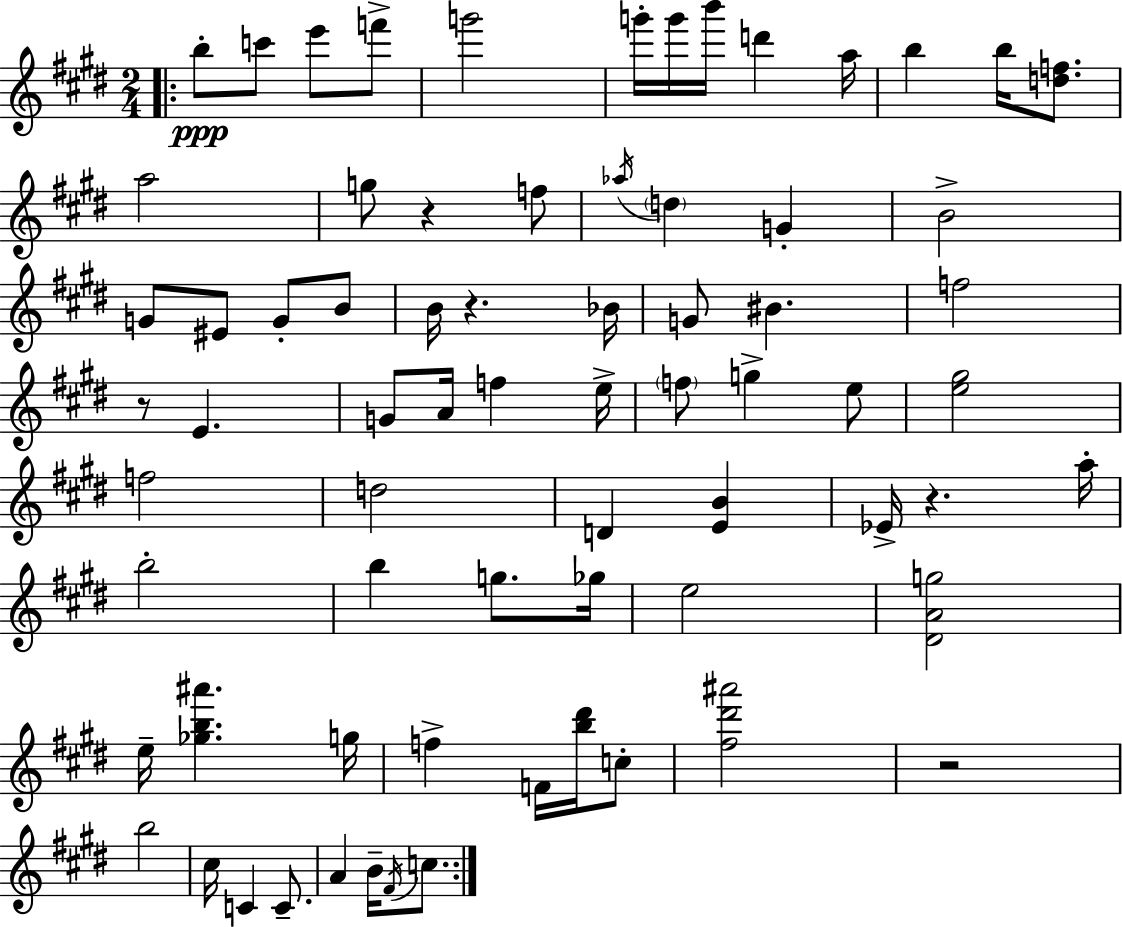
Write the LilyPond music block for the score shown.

{
  \clef treble
  \numericTimeSignature
  \time 2/4
  \key e \major
  \repeat volta 2 { \bar ".|:" b''8-.\ppp c'''8 e'''8 f'''8-> | g'''2 | g'''16-. g'''16 b'''16 d'''4 a''16 | b''4 b''16 <d'' f''>8. | \break a''2 | g''8 r4 f''8 | \acciaccatura { aes''16 } \parenthesize d''4 g'4-. | b'2-> | \break g'8 eis'8 g'8-. b'8 | b'16 r4. bes'16 | g'8 bis'4. | f''2 | \break r8 e'4. | g'8 a'16 f''4 e''16-> | \parenthesize f''8 g''4-> e''8 | <e'' gis''>2 | \break f''2 | d''2 | d'4 <e' b'>4 | ees'16-> r4. a''16-. | \break b''2-. | b''4 g''8. ges''16 | e''2 | <dis' a' g''>2 | \break e''16-- <ges'' b'' ais'''>4. g''16 | f''4-> f'16 <b'' dis'''>16 c''8-. | <fis'' dis''' ais'''>2 | r2 | \break b''2 | cis''16 c'4 c'8.-- | a'4 b'16-- \acciaccatura { fis'16 } c''8. | }
}